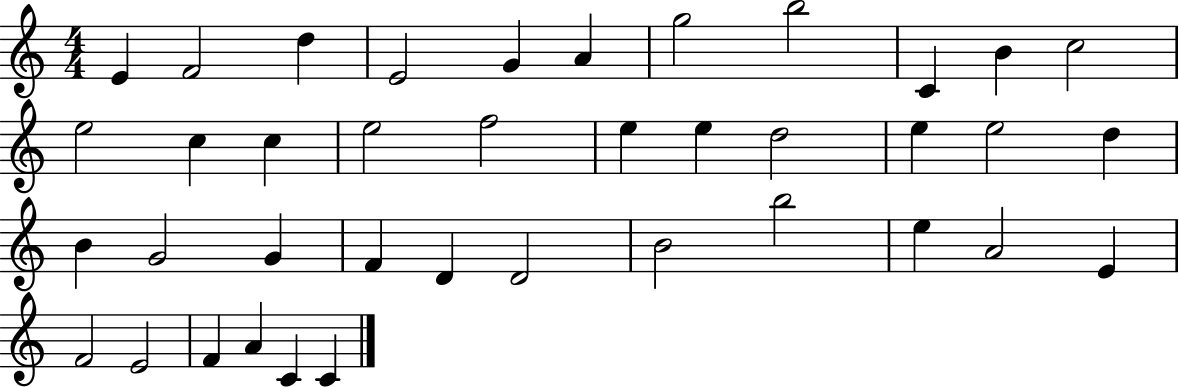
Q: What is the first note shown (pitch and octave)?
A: E4